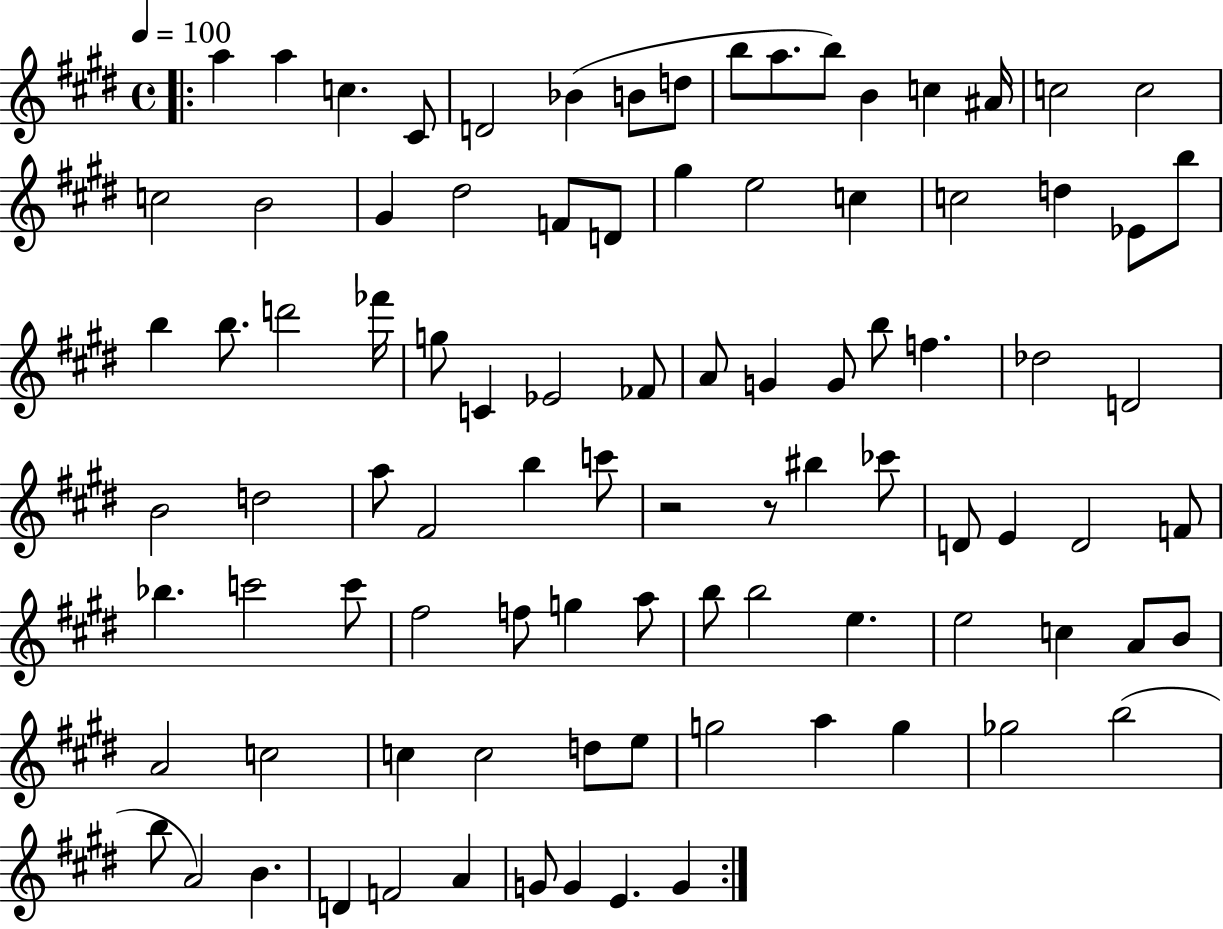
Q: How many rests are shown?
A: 2